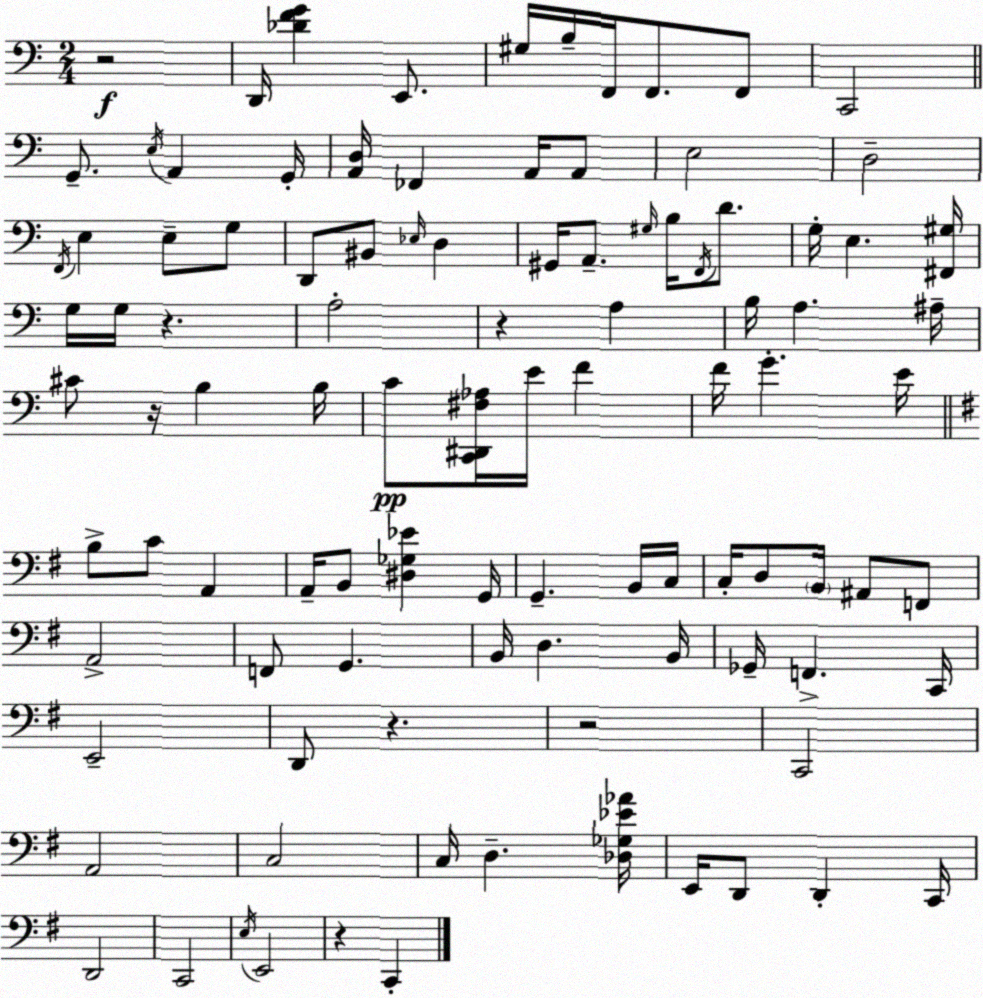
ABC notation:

X:1
T:
M:2/4
L:1/8
K:Am clef=bass
!f!z4 | D,,/2 [_DFG]2 E,,3/2 | ^G,/2 !tenuto!B,/2 F,,/2 F,,3/2 F,, | C,,4 ||
K:C clef=bass
!tenuto!G,,3/2 {/E,/2} A,,2 .G,,/2 | [A,,D,]/2 _F,,2 A,,/2 A,, | E,4 | !tenuto!D,4 |
{/F,,/2} E,2 !tenuto!E, G, | D,, ^B,, {_E,/2} D,2 | ^G,,/2 !tenuto!A,,3/2 {^G,/2} B,/2 {/F,,/2} D3/2 | .G,/2 E,3 [^F,,^G,]/2 |
G,/2 G,/2 z3 | .A,4 | z2 A,2 | B,/2 A,3 !tenuto!^A,/2 |
^C z/2 B,2 B,/2 | !pp!C [C,,^D,,^F,_A,]/2 E/2 =F2 | F/2 .G3 E/2 ||
K:G clef=bass
!accent!B, C A,,2 | !tenuto!A,,/2 B,, [^D,_G,_E]2 =G,,/2 | !tenuto!G,,3 B,,/2 C,/2 | .C,/2 D, B,,/2 ^A,, =F,, |
!accent!A,,4 | =F,, G,,3 | B,,/2 D,3 B,,/2 | !tenuto!_G,,/2 !accent!=F,,3 C,,/2 |
!tenuto!E,,4 | D,, z3 | z4 | C,,4 |
A,,4 | C,4 | C,/2 !tenuto!D,3 [_D,_G,_E_A]/2 | E,,/2 D,, .D,,2 C,,/2 |
D,,4 | C,,4 | {/E,/2} E,,4 | z2 .C,,2 |]